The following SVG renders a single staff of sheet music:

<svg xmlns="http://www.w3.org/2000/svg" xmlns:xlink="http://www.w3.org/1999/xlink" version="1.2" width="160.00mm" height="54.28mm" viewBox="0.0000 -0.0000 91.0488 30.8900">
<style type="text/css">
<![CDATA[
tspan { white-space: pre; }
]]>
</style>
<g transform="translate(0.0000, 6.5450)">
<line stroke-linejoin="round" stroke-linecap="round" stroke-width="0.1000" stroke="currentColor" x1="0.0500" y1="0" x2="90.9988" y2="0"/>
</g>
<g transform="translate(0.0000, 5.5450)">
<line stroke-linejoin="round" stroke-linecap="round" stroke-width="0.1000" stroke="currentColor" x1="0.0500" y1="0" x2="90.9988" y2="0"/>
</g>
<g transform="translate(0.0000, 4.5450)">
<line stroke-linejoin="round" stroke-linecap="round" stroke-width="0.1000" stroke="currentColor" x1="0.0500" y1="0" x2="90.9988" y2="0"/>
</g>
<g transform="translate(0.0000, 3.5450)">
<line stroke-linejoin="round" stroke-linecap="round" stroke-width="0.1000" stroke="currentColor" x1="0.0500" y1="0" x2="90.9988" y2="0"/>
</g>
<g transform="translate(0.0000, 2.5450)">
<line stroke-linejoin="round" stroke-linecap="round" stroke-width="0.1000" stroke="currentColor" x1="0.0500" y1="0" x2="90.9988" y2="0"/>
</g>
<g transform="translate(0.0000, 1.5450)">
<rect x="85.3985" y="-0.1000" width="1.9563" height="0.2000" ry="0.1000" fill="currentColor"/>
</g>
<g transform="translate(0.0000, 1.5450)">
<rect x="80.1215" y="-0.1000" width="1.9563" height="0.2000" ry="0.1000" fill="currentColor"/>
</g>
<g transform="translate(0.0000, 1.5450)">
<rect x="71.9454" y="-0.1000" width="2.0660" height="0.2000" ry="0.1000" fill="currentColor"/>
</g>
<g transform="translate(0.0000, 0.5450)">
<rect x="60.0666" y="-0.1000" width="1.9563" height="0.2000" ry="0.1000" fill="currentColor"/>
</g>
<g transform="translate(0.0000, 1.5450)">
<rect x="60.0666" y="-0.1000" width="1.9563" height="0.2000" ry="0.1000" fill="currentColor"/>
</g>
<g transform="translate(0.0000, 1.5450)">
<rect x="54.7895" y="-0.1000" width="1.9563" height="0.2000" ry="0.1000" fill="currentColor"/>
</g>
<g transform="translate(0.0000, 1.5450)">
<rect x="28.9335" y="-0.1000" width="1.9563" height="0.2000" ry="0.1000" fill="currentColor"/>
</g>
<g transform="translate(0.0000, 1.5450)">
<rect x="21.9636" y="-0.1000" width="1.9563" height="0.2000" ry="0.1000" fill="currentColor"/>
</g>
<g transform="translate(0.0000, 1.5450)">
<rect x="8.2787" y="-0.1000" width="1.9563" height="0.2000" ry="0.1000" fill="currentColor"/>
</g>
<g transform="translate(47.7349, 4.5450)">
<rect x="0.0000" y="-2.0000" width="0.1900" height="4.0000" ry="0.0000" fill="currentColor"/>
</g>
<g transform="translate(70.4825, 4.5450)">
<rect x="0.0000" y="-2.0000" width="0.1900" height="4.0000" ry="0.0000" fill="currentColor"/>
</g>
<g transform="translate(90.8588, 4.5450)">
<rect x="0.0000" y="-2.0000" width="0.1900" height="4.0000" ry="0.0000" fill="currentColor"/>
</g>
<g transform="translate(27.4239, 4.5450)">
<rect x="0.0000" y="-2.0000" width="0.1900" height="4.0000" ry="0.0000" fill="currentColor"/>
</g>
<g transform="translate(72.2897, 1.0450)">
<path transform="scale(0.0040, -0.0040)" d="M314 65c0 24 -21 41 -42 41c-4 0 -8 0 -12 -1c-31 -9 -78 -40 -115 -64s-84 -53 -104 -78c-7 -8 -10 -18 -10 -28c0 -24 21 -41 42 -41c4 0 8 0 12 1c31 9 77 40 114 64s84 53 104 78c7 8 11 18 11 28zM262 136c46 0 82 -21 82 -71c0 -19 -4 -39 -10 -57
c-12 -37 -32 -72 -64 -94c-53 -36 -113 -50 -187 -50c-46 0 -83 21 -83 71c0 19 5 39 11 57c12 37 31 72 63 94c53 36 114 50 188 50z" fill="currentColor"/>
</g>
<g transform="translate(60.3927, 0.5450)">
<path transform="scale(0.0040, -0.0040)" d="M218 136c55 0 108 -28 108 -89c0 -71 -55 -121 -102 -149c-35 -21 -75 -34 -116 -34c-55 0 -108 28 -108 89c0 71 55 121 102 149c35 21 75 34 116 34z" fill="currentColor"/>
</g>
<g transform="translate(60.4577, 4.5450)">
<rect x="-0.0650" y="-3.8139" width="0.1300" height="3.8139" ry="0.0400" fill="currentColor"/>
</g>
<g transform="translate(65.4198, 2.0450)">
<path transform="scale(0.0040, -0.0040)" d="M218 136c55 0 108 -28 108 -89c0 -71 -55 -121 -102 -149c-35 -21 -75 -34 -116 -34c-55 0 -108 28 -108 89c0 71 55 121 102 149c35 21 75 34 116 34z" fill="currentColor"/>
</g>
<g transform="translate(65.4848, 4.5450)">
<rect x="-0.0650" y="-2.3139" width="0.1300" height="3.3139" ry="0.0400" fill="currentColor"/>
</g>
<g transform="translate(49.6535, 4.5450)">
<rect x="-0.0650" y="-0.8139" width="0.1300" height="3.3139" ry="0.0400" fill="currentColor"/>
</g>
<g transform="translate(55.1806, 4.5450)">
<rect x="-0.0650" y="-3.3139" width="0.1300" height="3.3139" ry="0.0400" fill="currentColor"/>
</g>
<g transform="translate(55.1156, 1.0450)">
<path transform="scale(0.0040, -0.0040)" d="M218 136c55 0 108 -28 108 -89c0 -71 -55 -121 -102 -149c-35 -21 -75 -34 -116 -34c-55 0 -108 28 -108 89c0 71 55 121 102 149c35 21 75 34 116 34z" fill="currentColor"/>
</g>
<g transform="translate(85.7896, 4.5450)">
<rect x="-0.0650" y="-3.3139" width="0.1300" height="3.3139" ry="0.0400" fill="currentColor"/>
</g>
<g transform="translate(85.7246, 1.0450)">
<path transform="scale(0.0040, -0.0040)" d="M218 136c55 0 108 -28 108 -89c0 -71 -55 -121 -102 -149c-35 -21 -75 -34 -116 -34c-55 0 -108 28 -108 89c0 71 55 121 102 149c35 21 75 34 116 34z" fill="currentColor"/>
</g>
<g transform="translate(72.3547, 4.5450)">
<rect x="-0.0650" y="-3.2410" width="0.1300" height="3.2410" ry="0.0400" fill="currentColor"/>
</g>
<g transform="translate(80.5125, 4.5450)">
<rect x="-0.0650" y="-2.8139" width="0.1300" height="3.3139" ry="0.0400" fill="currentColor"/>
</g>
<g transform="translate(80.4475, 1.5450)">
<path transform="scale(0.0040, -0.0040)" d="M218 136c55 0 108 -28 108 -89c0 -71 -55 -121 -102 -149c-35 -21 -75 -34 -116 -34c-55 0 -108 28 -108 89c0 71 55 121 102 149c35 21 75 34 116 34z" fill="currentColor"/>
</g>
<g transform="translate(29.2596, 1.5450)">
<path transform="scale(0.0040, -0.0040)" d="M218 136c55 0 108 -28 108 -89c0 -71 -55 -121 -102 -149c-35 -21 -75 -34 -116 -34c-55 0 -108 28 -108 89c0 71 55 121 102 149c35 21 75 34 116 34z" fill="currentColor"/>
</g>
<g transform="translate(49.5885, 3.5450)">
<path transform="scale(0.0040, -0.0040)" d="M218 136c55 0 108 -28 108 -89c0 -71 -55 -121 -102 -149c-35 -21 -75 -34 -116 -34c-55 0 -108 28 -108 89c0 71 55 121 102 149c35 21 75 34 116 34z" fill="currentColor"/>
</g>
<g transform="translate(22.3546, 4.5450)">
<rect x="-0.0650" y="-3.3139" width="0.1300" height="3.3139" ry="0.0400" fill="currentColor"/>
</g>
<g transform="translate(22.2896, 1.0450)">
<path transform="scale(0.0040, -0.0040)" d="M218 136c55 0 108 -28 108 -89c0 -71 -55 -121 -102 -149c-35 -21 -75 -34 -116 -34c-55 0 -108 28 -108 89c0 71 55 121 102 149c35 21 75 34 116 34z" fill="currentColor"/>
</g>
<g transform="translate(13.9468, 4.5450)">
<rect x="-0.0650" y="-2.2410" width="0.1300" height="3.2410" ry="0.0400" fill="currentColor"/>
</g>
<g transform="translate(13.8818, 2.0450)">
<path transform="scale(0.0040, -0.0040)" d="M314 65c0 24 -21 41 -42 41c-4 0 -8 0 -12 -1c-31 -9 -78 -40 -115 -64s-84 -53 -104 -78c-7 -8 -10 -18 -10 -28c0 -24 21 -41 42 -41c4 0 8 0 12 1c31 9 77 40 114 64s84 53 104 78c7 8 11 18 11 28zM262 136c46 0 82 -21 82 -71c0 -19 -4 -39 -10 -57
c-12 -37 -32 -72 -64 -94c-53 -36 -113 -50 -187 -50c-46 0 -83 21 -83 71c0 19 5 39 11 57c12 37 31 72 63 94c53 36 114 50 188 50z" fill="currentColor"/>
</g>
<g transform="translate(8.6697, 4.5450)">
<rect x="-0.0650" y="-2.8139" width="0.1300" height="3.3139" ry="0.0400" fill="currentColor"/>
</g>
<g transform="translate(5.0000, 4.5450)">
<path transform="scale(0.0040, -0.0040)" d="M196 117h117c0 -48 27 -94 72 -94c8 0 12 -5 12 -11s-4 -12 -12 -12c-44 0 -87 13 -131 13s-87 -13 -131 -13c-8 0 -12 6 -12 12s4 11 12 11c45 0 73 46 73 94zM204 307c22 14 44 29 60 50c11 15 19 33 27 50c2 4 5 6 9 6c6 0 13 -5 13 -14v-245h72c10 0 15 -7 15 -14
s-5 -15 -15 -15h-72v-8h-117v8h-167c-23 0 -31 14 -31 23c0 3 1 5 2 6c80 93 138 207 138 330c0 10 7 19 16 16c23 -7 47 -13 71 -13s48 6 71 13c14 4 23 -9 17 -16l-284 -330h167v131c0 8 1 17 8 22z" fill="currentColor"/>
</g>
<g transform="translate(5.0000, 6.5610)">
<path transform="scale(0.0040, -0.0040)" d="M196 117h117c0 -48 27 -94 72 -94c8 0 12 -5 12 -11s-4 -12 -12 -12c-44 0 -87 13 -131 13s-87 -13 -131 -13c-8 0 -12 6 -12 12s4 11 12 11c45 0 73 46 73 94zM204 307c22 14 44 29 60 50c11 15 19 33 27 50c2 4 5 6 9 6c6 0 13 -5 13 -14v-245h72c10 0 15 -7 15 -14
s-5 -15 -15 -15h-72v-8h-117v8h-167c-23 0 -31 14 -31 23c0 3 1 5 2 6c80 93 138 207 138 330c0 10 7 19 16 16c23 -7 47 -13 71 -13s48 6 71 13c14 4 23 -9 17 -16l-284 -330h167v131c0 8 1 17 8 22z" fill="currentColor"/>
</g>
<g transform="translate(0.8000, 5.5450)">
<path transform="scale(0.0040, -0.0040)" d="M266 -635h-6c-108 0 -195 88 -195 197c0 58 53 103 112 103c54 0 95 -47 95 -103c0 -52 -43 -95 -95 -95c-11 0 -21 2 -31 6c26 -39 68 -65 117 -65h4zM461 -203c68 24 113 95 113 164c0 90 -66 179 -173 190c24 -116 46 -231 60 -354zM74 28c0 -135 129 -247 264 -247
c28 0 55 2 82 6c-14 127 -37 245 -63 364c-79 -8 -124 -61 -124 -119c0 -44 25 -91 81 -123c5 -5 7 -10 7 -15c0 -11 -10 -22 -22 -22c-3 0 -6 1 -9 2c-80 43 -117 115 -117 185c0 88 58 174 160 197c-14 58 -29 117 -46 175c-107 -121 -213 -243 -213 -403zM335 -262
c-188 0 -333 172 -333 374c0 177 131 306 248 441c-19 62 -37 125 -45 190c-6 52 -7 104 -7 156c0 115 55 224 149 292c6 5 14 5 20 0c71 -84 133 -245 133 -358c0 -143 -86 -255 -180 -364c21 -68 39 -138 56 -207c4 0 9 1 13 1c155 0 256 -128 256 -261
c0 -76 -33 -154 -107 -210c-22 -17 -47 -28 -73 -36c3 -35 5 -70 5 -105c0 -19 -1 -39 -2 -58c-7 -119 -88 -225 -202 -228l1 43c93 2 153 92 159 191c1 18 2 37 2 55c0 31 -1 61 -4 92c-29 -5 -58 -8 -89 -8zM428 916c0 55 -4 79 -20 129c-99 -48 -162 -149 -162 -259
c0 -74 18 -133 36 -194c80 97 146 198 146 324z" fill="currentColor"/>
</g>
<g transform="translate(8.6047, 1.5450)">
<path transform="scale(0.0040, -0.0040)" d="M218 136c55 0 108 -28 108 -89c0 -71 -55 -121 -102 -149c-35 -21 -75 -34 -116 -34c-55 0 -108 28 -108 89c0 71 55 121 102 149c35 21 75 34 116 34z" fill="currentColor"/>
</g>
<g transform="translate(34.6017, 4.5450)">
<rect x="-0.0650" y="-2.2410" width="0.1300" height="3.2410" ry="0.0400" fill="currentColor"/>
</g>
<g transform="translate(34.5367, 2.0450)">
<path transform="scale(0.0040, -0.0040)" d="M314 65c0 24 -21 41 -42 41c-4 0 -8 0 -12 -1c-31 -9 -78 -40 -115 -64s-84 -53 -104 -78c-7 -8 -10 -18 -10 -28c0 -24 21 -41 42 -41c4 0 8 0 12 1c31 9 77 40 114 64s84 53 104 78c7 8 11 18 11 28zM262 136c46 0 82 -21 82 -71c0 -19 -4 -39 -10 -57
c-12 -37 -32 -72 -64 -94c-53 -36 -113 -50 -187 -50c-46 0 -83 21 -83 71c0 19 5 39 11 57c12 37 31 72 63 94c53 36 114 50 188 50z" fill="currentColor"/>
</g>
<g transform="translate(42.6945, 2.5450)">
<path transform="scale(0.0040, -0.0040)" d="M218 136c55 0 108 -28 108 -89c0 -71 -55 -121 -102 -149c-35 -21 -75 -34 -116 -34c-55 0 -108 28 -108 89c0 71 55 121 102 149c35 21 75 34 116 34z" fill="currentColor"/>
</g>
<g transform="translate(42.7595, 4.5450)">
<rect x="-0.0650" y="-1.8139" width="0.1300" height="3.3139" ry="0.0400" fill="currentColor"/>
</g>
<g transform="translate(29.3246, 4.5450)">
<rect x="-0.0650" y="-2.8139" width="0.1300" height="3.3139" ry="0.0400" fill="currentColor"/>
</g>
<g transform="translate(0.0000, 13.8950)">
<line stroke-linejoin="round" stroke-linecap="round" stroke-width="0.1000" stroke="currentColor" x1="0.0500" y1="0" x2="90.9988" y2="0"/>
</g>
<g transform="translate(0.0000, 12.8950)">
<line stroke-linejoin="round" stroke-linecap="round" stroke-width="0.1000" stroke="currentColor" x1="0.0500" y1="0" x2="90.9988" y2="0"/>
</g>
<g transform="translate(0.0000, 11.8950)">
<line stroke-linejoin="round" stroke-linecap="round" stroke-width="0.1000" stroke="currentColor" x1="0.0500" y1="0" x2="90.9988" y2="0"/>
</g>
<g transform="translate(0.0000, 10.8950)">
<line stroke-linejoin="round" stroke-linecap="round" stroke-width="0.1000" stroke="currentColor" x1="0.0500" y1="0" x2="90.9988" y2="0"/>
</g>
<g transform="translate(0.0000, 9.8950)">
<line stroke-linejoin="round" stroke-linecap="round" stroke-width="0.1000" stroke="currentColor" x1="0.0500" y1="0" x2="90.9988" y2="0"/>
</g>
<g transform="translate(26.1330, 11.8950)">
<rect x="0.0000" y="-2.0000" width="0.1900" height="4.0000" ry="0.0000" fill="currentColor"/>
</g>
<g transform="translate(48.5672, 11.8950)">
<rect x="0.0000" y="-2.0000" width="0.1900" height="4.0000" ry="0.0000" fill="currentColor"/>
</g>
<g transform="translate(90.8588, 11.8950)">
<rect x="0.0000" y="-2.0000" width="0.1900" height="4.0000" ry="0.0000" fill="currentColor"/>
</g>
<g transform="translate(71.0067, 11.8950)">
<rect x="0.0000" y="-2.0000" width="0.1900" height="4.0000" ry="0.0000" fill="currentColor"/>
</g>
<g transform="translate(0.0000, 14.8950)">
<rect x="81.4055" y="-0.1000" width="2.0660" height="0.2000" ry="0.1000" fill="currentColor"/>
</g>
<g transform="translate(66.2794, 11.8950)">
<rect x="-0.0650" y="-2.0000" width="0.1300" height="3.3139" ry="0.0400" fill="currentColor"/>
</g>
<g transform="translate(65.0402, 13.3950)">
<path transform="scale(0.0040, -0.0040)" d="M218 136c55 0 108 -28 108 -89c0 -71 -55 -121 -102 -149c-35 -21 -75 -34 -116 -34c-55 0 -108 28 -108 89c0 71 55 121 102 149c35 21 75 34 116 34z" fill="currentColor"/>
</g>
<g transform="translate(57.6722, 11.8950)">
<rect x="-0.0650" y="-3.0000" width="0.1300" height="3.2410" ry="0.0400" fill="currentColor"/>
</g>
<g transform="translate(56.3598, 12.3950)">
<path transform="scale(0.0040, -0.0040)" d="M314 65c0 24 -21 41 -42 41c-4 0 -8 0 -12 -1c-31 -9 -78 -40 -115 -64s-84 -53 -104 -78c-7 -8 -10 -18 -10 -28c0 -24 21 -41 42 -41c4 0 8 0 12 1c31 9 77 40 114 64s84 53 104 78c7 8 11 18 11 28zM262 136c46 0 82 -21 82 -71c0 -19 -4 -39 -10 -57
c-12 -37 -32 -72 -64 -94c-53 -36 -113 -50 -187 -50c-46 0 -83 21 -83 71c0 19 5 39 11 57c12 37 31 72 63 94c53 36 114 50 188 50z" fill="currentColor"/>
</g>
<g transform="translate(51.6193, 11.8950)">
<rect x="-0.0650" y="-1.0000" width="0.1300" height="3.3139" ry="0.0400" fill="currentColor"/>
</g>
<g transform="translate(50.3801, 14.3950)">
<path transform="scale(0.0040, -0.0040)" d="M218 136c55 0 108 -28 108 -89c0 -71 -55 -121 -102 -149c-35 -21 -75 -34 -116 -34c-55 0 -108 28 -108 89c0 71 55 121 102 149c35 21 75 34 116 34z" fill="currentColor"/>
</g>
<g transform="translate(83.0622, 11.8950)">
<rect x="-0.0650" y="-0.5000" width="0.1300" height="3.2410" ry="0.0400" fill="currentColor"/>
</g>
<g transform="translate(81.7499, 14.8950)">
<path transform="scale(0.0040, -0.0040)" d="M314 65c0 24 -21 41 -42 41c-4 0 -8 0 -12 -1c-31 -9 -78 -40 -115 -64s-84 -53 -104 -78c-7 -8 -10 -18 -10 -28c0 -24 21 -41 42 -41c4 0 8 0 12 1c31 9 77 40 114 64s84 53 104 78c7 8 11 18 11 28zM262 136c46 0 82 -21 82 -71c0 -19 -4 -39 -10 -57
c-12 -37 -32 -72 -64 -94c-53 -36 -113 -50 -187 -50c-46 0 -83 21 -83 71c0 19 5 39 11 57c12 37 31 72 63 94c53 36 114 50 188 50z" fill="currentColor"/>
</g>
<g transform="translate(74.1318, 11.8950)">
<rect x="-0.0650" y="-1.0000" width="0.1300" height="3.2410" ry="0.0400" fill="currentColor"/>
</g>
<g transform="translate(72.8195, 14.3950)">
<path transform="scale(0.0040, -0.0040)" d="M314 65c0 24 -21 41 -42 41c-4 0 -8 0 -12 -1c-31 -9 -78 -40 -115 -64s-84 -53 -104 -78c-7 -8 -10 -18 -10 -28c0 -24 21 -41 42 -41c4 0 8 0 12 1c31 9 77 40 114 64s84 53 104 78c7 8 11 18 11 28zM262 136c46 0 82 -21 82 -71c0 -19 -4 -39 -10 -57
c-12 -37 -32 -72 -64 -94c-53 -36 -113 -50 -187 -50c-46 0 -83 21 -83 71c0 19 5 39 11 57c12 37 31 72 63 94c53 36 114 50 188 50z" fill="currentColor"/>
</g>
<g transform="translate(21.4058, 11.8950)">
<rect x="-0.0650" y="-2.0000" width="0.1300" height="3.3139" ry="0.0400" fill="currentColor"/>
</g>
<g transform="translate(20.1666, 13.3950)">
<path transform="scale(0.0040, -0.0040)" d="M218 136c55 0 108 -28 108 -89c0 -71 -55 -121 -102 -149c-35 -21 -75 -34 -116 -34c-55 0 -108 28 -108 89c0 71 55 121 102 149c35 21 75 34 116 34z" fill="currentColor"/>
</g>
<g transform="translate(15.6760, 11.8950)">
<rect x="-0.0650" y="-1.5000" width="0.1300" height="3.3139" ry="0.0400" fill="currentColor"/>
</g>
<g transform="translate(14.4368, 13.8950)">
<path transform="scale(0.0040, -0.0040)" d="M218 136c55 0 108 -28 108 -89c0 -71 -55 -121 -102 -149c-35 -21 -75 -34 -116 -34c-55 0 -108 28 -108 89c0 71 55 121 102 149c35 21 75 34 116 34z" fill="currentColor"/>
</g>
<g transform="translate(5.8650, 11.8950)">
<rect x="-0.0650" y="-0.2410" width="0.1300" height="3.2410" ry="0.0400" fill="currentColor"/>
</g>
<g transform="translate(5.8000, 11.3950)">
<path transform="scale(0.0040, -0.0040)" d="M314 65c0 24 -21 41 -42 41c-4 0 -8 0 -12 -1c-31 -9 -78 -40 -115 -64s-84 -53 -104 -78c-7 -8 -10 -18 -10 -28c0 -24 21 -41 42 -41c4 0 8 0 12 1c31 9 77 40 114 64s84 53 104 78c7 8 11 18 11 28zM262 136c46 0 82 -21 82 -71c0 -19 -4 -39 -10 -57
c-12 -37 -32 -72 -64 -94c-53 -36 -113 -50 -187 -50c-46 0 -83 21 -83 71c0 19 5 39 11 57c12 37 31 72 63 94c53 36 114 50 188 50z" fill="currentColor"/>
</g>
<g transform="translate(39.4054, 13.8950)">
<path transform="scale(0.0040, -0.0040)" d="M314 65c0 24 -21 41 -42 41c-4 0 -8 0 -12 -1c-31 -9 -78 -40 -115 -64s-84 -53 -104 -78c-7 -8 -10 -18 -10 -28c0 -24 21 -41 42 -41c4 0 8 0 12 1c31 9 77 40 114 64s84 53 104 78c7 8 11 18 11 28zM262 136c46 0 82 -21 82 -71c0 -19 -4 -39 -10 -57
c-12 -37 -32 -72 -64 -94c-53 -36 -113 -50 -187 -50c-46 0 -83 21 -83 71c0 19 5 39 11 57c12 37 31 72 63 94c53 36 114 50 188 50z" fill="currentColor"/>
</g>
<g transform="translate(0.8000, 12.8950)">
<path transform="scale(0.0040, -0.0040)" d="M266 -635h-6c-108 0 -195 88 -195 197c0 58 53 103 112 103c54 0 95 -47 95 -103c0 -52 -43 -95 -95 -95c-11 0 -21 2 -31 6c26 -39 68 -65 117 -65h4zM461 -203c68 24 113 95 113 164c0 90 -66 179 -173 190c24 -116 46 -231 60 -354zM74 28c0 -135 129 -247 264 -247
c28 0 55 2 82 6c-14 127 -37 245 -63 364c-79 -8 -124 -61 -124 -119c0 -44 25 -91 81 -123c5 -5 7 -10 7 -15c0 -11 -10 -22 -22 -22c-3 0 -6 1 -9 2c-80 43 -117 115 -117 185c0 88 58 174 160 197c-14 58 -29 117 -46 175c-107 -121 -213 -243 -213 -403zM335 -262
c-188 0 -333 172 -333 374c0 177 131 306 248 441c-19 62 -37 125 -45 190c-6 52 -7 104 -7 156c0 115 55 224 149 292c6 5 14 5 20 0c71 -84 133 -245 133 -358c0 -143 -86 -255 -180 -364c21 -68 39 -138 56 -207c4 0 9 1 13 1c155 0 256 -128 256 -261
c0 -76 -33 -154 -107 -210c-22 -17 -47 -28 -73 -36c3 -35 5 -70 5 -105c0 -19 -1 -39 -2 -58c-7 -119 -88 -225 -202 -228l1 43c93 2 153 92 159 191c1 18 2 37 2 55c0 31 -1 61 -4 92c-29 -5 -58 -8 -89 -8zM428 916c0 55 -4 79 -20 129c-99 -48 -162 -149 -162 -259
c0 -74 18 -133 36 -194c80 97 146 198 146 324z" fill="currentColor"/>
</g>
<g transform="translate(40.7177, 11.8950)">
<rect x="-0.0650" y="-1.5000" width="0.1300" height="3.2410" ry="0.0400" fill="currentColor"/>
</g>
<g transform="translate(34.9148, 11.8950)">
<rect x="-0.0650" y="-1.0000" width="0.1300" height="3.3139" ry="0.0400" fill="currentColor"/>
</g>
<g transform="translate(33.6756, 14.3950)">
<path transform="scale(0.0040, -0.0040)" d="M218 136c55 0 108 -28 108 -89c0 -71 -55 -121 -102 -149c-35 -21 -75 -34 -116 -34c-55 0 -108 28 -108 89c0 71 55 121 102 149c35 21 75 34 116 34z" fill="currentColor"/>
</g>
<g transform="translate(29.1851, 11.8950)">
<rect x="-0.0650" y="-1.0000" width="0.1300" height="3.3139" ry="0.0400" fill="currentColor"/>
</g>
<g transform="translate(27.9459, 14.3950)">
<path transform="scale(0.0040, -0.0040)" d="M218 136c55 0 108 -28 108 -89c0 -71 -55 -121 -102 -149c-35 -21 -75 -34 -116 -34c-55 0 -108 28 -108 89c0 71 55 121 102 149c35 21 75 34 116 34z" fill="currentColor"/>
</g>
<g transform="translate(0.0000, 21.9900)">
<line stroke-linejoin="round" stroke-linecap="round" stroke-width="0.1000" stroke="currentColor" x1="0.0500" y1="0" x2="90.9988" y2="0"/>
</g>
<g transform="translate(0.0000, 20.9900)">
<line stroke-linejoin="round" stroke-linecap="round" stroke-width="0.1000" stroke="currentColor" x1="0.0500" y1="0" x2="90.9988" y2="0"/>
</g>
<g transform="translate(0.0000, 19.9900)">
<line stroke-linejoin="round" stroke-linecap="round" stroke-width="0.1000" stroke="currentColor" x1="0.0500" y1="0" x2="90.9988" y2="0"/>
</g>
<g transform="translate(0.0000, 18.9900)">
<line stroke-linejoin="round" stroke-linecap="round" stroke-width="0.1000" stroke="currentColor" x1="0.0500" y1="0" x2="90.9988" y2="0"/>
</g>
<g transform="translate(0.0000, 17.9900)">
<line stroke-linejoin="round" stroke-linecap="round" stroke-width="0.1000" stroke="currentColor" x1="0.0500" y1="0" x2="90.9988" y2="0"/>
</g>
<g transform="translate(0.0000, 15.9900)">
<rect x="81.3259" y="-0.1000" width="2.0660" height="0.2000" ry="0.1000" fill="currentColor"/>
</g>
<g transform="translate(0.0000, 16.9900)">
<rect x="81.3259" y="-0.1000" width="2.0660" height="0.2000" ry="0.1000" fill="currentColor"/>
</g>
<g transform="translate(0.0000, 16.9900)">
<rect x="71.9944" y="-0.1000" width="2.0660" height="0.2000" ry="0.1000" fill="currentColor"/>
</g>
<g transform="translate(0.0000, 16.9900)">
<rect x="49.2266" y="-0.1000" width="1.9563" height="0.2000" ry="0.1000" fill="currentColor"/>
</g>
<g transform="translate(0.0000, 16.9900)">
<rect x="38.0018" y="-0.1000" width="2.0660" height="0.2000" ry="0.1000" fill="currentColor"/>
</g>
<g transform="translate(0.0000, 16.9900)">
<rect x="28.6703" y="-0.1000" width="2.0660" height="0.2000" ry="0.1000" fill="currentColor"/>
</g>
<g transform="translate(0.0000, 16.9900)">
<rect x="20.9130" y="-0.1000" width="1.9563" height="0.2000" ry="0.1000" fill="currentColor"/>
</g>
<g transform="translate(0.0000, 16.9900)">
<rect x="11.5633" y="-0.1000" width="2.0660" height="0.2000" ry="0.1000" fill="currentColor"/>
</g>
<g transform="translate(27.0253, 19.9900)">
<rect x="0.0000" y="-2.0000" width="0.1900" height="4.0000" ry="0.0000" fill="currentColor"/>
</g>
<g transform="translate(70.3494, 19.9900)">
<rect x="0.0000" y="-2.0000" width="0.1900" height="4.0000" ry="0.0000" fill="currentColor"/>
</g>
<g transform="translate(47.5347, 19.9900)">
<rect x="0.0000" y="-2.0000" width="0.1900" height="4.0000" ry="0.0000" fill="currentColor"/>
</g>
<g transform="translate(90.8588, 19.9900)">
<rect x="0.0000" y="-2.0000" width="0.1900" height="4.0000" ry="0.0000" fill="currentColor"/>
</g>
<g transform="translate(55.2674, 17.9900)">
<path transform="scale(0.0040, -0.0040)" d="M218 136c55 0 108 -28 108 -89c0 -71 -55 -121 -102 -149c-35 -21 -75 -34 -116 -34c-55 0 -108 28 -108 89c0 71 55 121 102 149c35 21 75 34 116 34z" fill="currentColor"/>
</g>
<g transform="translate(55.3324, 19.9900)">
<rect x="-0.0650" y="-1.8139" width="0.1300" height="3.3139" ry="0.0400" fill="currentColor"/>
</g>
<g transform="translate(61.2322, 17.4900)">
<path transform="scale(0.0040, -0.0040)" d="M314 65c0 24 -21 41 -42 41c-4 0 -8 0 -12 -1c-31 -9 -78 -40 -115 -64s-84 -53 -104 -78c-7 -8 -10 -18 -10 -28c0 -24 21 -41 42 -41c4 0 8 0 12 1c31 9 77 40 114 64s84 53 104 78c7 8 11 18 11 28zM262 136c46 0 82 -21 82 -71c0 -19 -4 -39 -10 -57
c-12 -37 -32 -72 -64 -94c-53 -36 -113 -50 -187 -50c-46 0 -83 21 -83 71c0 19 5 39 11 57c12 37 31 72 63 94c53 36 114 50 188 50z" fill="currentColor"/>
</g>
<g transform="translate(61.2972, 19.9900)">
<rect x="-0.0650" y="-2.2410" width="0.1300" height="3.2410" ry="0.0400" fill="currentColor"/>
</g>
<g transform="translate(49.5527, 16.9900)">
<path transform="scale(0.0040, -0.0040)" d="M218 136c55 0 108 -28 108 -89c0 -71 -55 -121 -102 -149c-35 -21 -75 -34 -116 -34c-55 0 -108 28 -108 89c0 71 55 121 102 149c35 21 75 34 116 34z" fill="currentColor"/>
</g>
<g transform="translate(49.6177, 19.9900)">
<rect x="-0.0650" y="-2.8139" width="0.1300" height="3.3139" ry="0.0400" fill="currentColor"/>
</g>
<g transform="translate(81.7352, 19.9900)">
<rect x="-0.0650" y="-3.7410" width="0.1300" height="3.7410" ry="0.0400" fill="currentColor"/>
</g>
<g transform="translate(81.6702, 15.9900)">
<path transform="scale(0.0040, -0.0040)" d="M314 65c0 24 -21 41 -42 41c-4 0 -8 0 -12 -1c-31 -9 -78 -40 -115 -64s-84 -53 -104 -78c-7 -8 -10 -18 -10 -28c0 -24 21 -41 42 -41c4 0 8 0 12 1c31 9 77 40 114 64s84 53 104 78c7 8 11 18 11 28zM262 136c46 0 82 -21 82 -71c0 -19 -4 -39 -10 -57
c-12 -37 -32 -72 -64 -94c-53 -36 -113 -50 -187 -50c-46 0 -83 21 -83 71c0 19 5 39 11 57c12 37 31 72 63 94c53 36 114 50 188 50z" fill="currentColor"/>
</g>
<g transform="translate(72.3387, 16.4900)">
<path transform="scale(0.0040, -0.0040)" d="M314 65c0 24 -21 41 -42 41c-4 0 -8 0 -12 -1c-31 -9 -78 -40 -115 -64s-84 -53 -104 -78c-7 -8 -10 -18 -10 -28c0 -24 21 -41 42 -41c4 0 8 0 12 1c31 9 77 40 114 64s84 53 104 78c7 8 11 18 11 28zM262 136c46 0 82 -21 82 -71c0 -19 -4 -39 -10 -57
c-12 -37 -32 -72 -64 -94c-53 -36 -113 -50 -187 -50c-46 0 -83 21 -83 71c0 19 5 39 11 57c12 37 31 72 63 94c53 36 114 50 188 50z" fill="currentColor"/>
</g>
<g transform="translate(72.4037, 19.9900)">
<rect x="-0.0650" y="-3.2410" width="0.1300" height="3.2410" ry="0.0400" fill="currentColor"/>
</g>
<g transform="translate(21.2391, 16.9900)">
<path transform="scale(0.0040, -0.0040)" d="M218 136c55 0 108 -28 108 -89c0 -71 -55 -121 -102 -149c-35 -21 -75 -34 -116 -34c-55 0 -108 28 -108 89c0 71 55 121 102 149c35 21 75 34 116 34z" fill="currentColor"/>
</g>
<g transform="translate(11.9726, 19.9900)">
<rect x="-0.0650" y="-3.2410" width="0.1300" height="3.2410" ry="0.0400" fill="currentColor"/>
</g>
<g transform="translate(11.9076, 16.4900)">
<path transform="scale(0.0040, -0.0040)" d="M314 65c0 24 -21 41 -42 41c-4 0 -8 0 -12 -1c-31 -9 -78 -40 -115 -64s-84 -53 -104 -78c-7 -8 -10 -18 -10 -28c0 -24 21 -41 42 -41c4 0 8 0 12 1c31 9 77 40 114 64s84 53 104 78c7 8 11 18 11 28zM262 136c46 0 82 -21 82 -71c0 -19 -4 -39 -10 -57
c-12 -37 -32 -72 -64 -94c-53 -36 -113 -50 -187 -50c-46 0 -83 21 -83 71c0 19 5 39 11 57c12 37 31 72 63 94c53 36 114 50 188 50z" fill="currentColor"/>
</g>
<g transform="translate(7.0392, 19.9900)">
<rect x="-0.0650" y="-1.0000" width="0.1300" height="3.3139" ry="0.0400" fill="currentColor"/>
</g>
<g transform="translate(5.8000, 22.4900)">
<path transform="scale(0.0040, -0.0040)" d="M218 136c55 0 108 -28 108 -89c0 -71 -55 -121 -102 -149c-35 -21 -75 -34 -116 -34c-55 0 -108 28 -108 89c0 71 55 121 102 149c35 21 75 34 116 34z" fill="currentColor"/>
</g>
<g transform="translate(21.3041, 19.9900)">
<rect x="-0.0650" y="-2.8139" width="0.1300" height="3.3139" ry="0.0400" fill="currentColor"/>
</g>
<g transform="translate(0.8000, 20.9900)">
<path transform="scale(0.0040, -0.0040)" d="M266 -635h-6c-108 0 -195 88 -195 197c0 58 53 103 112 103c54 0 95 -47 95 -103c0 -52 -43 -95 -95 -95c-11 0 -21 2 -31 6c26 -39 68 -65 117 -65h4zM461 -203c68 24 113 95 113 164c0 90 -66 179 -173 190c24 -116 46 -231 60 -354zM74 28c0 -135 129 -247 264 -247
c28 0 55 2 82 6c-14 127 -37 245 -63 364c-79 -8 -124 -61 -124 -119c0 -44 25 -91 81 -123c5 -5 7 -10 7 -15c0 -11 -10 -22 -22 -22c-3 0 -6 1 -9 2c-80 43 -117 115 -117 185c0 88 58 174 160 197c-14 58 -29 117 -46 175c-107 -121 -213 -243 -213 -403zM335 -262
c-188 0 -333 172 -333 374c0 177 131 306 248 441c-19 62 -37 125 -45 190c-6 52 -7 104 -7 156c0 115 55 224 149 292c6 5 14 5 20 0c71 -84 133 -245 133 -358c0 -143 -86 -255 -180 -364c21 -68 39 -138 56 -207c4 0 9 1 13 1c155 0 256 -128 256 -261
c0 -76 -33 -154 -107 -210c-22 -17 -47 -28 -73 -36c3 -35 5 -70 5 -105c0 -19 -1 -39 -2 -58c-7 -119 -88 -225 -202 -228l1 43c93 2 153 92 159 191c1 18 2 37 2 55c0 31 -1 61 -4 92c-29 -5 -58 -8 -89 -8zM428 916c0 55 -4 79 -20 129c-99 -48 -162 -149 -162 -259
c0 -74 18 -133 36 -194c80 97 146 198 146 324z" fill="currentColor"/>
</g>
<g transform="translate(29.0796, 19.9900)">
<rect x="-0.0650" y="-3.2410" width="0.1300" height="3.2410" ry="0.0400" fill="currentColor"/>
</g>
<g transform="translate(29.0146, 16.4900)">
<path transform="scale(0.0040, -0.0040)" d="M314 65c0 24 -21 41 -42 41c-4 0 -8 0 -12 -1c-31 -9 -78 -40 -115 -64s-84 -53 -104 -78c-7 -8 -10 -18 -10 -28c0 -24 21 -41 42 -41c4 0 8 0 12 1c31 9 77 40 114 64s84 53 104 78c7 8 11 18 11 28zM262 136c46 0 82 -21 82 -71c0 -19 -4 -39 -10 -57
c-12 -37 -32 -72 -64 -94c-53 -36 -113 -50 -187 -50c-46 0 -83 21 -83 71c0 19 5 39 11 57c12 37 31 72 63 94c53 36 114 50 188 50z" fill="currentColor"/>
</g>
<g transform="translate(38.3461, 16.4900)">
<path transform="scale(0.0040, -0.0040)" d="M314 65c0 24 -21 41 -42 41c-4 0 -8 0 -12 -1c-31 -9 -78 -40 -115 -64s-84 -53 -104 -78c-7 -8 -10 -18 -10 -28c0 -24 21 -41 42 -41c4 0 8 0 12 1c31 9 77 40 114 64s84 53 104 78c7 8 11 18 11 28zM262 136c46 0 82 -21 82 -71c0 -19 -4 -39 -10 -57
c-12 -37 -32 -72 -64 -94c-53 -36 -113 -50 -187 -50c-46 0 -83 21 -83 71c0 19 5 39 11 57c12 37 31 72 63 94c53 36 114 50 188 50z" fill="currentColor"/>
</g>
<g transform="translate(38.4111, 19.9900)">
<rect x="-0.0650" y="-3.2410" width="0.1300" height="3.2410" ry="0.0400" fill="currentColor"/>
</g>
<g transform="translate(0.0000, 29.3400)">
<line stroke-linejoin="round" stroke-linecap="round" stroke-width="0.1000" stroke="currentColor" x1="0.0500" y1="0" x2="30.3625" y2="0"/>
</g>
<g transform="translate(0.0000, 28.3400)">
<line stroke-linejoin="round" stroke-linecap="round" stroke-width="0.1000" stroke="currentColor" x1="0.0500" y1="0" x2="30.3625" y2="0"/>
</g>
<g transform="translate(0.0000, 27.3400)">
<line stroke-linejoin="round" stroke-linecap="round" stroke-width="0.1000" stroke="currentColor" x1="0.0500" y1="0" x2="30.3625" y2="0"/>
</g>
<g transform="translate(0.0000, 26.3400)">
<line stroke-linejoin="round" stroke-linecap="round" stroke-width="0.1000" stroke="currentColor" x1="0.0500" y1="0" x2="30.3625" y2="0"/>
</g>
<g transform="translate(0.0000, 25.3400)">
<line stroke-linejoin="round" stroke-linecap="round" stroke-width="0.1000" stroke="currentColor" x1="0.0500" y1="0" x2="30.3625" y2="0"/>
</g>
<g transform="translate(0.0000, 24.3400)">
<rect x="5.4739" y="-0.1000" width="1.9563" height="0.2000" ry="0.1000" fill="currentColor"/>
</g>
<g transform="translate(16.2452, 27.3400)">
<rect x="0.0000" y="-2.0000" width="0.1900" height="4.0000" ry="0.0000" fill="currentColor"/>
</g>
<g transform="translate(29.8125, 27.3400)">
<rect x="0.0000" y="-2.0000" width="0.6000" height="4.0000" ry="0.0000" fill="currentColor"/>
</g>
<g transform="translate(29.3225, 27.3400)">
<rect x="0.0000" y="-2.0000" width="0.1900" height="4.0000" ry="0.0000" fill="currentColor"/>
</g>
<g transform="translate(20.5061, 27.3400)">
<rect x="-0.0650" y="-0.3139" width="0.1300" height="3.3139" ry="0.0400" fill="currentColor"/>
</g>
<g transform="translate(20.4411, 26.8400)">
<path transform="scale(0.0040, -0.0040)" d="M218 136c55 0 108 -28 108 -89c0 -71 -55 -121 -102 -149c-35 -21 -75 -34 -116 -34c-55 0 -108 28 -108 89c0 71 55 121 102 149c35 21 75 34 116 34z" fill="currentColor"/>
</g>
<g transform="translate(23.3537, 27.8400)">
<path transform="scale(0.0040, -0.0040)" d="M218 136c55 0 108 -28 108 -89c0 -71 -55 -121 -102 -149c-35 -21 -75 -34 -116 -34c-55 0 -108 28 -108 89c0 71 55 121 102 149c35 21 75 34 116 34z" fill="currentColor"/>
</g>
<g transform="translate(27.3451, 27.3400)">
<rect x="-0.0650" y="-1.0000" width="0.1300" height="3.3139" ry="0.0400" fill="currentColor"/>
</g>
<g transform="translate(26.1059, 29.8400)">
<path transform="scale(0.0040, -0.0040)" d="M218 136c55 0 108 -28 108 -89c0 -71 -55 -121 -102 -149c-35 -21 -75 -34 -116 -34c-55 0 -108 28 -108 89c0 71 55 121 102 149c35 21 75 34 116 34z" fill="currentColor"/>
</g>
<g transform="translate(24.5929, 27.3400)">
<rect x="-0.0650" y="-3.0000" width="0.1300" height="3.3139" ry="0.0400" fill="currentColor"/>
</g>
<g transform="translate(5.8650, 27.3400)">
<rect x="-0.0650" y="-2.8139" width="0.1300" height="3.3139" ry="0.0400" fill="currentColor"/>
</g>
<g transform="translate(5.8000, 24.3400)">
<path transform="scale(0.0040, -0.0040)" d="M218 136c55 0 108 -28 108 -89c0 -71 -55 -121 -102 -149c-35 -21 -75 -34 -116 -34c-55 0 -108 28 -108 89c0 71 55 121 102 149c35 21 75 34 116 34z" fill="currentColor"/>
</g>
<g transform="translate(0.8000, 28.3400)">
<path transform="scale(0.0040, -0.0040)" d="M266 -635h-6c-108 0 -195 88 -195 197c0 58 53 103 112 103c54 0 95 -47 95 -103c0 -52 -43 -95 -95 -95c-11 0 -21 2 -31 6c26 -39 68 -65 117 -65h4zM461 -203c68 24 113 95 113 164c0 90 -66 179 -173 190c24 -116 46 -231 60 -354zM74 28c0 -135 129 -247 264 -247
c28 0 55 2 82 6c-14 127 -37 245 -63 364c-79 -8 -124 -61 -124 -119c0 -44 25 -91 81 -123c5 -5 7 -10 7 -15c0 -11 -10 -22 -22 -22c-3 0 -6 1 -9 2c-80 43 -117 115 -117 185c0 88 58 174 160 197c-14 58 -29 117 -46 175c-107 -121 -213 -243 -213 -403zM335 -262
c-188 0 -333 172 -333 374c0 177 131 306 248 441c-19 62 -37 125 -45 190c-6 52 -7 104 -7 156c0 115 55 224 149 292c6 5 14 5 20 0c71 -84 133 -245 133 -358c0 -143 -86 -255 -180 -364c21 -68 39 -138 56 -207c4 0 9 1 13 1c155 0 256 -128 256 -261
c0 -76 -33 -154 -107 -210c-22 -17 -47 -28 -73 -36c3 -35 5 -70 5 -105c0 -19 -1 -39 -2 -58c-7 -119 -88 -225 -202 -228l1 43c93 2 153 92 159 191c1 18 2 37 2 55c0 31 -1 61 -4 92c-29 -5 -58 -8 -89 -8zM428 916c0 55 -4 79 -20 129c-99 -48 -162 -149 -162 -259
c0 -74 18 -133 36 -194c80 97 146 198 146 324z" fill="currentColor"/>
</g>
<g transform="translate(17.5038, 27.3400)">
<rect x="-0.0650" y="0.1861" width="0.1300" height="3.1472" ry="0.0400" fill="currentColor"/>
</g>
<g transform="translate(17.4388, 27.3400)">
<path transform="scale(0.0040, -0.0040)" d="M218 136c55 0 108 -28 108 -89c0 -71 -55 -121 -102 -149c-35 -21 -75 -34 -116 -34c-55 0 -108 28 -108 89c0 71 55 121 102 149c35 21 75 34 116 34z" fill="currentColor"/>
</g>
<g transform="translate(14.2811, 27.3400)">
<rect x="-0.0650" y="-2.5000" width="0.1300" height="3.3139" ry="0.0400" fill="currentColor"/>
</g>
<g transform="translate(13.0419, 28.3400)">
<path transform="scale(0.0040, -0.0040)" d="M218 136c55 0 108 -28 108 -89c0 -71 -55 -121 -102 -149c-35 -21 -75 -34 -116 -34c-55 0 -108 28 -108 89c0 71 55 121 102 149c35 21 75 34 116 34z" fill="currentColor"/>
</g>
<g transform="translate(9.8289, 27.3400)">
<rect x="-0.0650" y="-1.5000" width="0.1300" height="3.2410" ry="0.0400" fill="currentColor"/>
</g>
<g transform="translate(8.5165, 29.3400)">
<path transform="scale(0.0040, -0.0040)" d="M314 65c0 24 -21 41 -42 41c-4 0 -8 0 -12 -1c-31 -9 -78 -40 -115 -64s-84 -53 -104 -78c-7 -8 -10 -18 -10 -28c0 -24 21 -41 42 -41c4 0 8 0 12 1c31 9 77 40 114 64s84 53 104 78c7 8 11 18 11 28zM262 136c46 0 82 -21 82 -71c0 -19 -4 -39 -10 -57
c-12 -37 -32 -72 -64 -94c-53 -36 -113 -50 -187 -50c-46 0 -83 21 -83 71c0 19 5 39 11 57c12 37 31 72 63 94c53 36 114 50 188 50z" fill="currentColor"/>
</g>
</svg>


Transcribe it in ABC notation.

X:1
T:
M:4/4
L:1/8
K:C
a2 g4 b2 | a2 g4 f2 | d2 b2 c'2 g2 | b4 a2 b2 |
c4 E2 F2 | D2 D2 E4 | D2 A4 F2 | D4 C4 |
D2 b4 a2 | b4 b4 | a2 f2 g4 | b4 c'4 |
a2 E4 G2 | B2 c2 A2 D2 |]